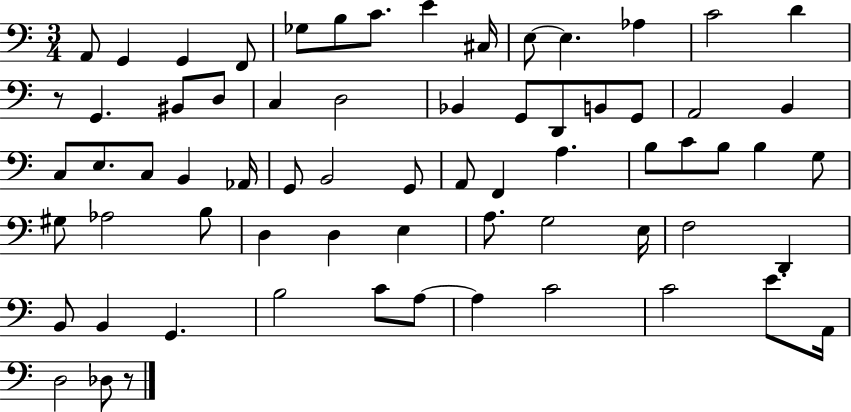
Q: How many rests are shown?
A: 2